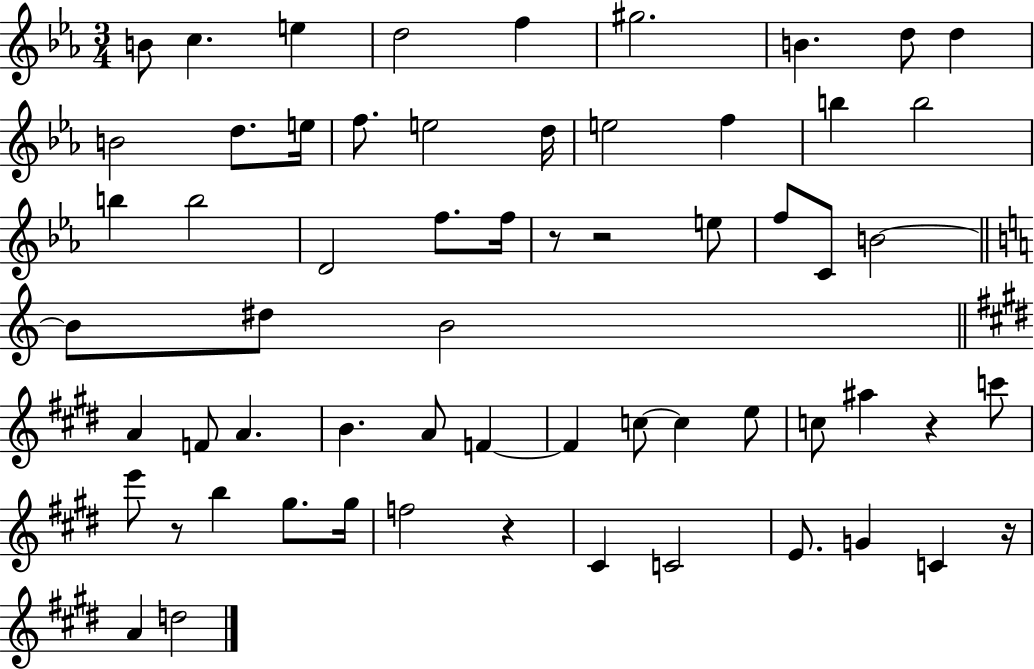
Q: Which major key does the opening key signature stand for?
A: Eb major